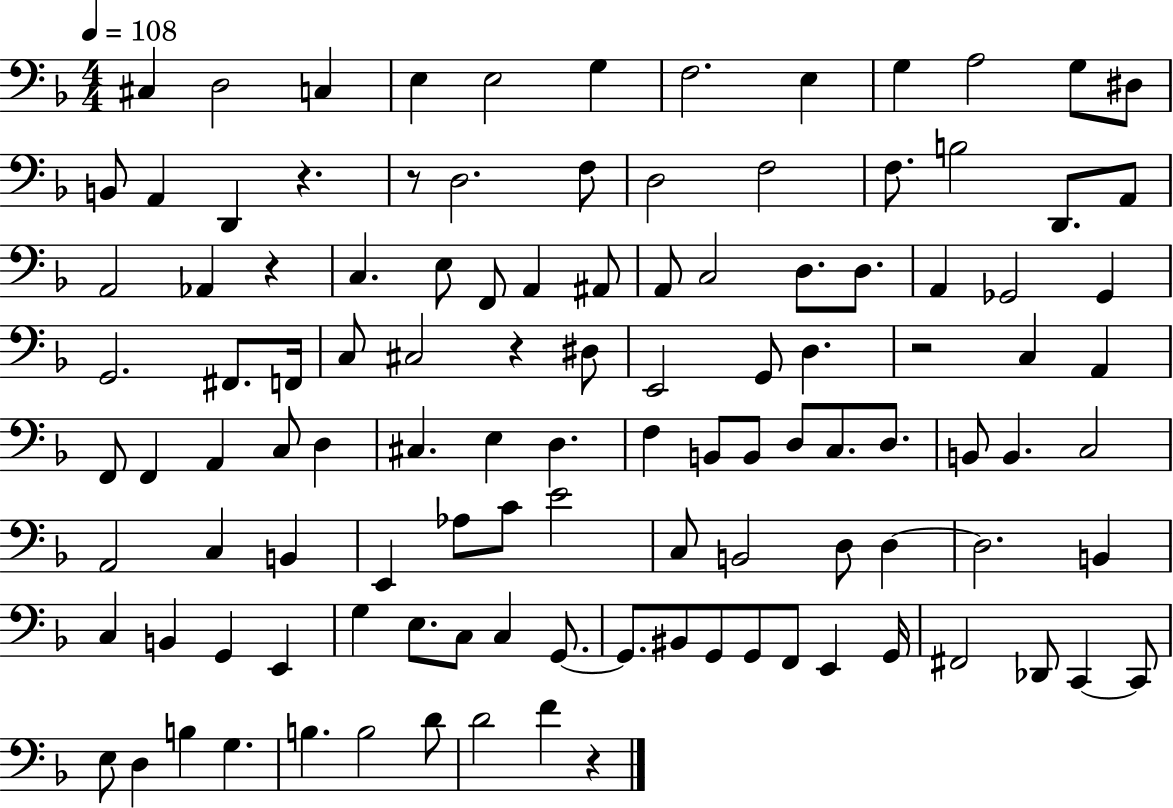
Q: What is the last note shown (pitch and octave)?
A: F4